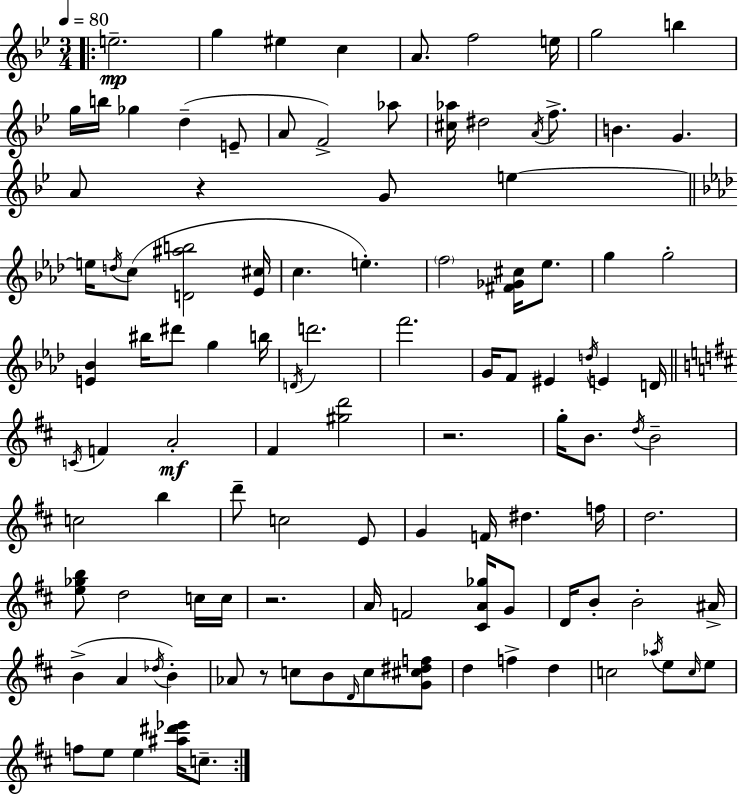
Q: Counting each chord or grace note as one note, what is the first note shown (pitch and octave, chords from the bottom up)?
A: E5